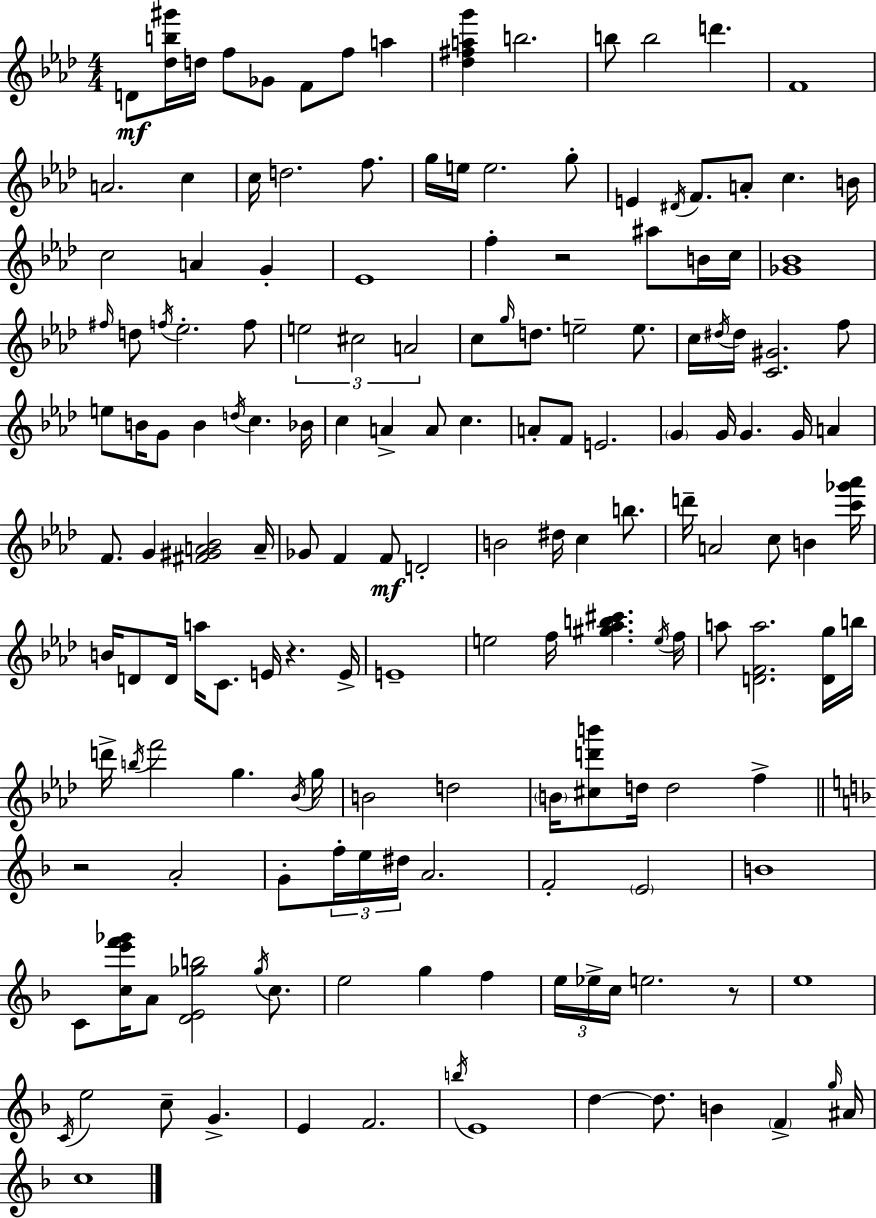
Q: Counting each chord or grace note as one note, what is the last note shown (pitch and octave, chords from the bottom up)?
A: C5